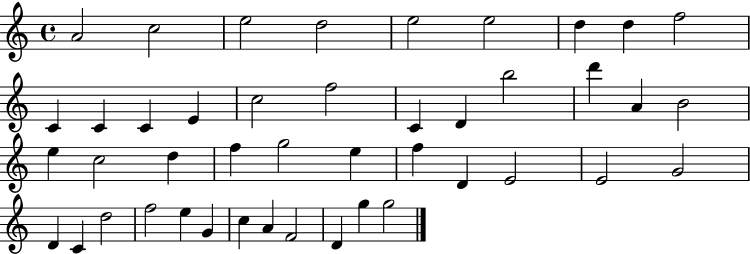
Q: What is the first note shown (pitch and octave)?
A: A4